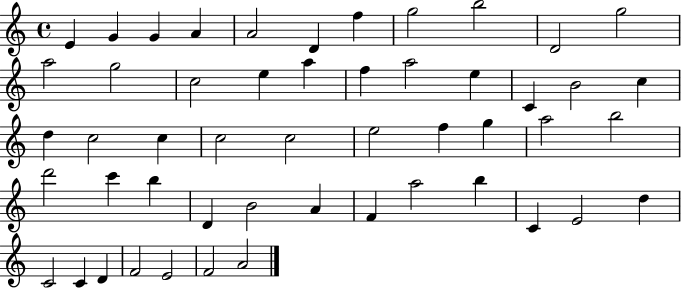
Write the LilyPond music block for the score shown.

{
  \clef treble
  \time 4/4
  \defaultTimeSignature
  \key c \major
  e'4 g'4 g'4 a'4 | a'2 d'4 f''4 | g''2 b''2 | d'2 g''2 | \break a''2 g''2 | c''2 e''4 a''4 | f''4 a''2 e''4 | c'4 b'2 c''4 | \break d''4 c''2 c''4 | c''2 c''2 | e''2 f''4 g''4 | a''2 b''2 | \break d'''2 c'''4 b''4 | d'4 b'2 a'4 | f'4 a''2 b''4 | c'4 e'2 d''4 | \break c'2 c'4 d'4 | f'2 e'2 | f'2 a'2 | \bar "|."
}